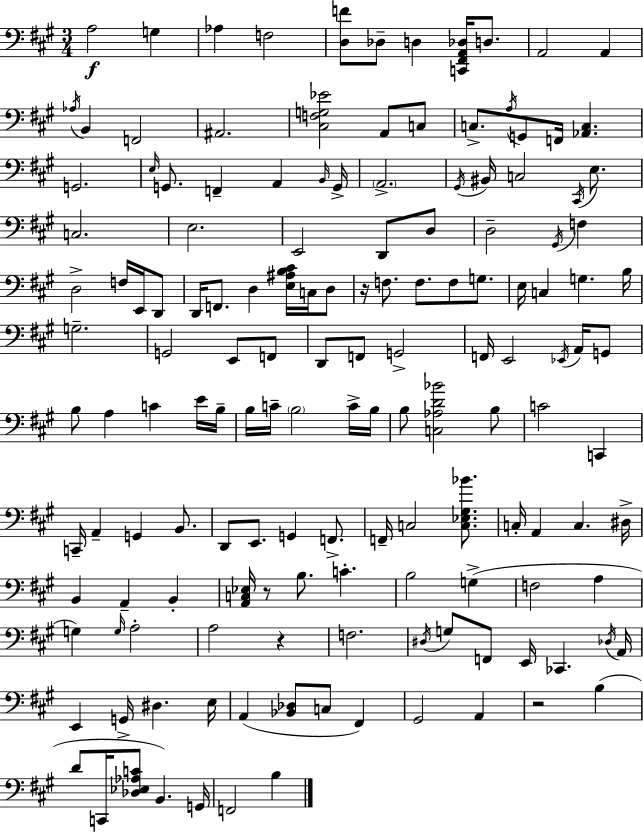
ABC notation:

X:1
T:
M:3/4
L:1/8
K:A clef=bass
!f!A,4 =G,2 | _A,2 =F,4 | [D,=F] !tenuto!_D, =D,2 [=C,,^F,,A,,_D,]/2 =D,3/2 | A,,4 A,,2 |
{/_A,/2} B,,2 =F,,4 | ^A,,6 | [C,=F,=G,_E]4 A,, =C, | !accent!=C,3/2 {/A,/2} =G,, =F,,/2 [_A,,=C,]3 |
=G,,6 | {E,/2} =G,,3/2 !tenuto!=F,,2 A,,2 {B,,/2} !accent!=G,,/2 | !accent!A,,6 | {/G,,/2} ^B,,/2 =C,4 {/^C,,/2} E,3/2 |
=C,6 | E,6 | E,,4 D,, D, | !tenuto!D,4 {/G,,/2} =F,2 |
!accent!D,4 =F,/2 E,,/2 D,, | D,,/2 =F,,3/2 D,2 [E,^A,B,C]/2 =C,/2 D, | z/2 =F,3/2 =F,3/2 =F, =G,3/2 | E,/2 =C,2 =G,3 B,/2 |
!tenuto!=G,6 | =G,,4 E,, =F,, | D,, =F,, !accent!=G,,4 | =F,,/2 E,,4 {/_E,,/2} A,,/2 =G,, |
B, A,2 =C2 E/2 !tenuto!B,/2 | B,/2 !tenuto!=C/2 B,4 !accent!=C/2 B,/2 | B, [=C,_A,D_B]4 =B, | =C4 =C,,2 |
!tenuto!=C,,/2 !tenuto!A,,2 =G,,2 B,,3/2 | D,, E,,3/2 =G,,2 !accent!=F,,3/2 | !tenuto!=F,,/2 =C,4 [=C,_E,G,_B]3/2 | .=C,/2 A,,2 =C,3 !accent!^D,/2 |
B,,2 !tenuto!A,,2 .B,,2 | [A,,=C,_E,]/2 z B,3/2 .=C3 | B,4 (!accent!=G,2 | =F,4 A,2 |
=G,2) {=G,/2} .A,4 | A,4 z2 | =F,6 | {/^D,/2} =G, =F,, E,,/2 _C,,3 {/_D,/2} A,,/2 |
E,,2 !accent!=G,,/2 ^D,3 E,/2 | (A,,2 [_B,,_D,] =C, F,,2) | G,,4 A,,2 | z4 (B,2 |
D =C,,/2 [_D,_E,_A,=C] B,,3) =G,,/2 | =F,,4 B,2 |]